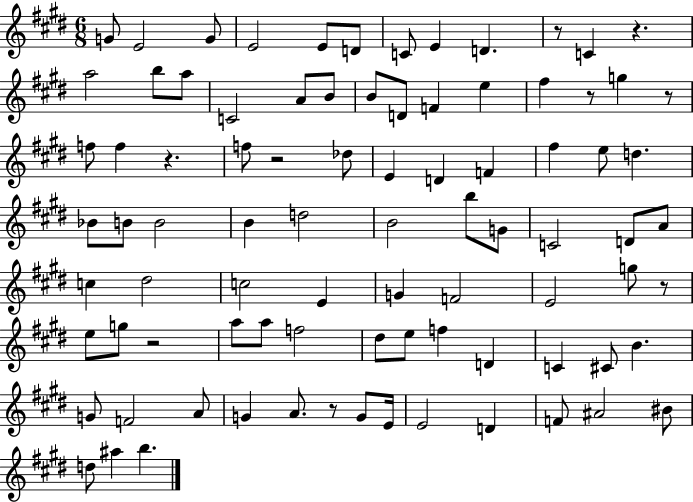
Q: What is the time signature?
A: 6/8